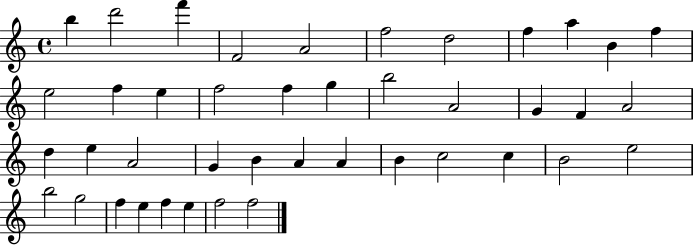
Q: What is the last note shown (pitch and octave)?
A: F5